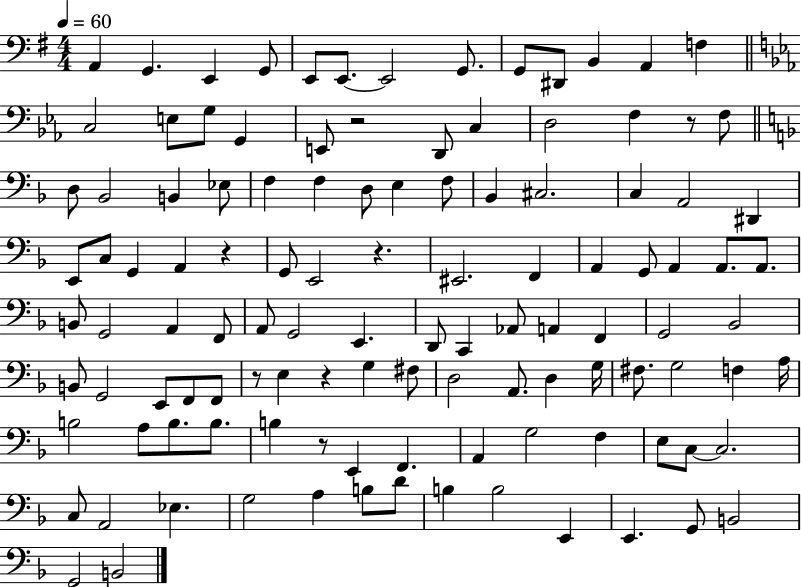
X:1
T:
M:4/4
L:1/8
Q:1/4=60
K:G clef=bass
A,,2 G,,3 E,,2 G,, | E,, E,,3/2- E,,4 G,,3/2 | G,, ^D,, B,,2 A,,2 =F,2 ||
K:Eb clef=bass
C,4 =E, G, G,,2 | =E,, z4 D,, C,2 | D,4 F,2 z F, ||
K:F clef=bass
D, B,,4 =B,,2 _E, | F,2 F,2 D, E,2 F, | B,,2 ^C,6 | C,2 A,,4 ^D,,2 |
E,, C, G,,2 A,,2 z2 | G,, E,,4 z3 | ^E,,6 F,,2 | A,,2 G,, A,,2 A,,3/2 A,,3/2 |
=B,, G,,4 A,,2 F,, | A,, G,,4 E,,3 | D,, C,,2 _A,, =A,,2 F,,2 | G,,4 B,,4 |
=B,, G,,4 E,, F,, F,, | z E,2 z2 G,2 ^F, | D,4 A,,3/2 D,2 G,/2 | ^F,3/2 G,4 =F,2 A,/2 |
=B,4 A, =B,3/2 =B,3/2 | =B,2 z E,,2 F,,3 | A,,2 G,4 F,2 | E, C,- C,6 |
C, A,,4 _E,3 | G,4 A,2 =B, D | =B,2 =B,4 E,,2 | E,,3 G,, =B,,4 |
G,,4 =B,,4 |]